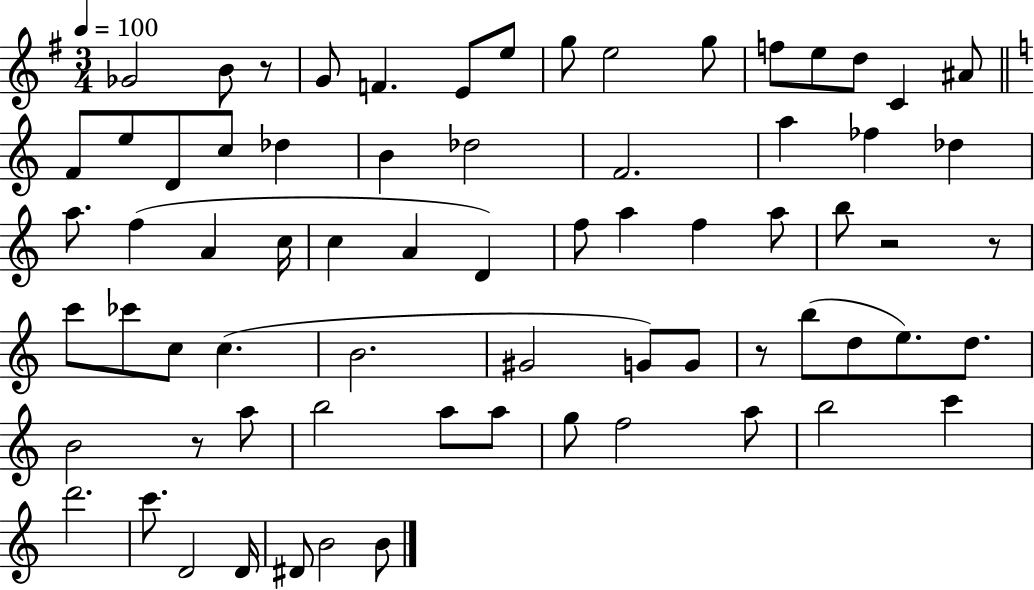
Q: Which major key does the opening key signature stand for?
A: G major